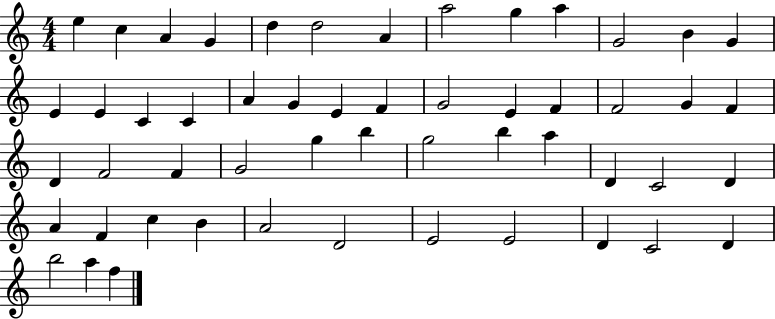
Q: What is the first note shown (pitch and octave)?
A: E5